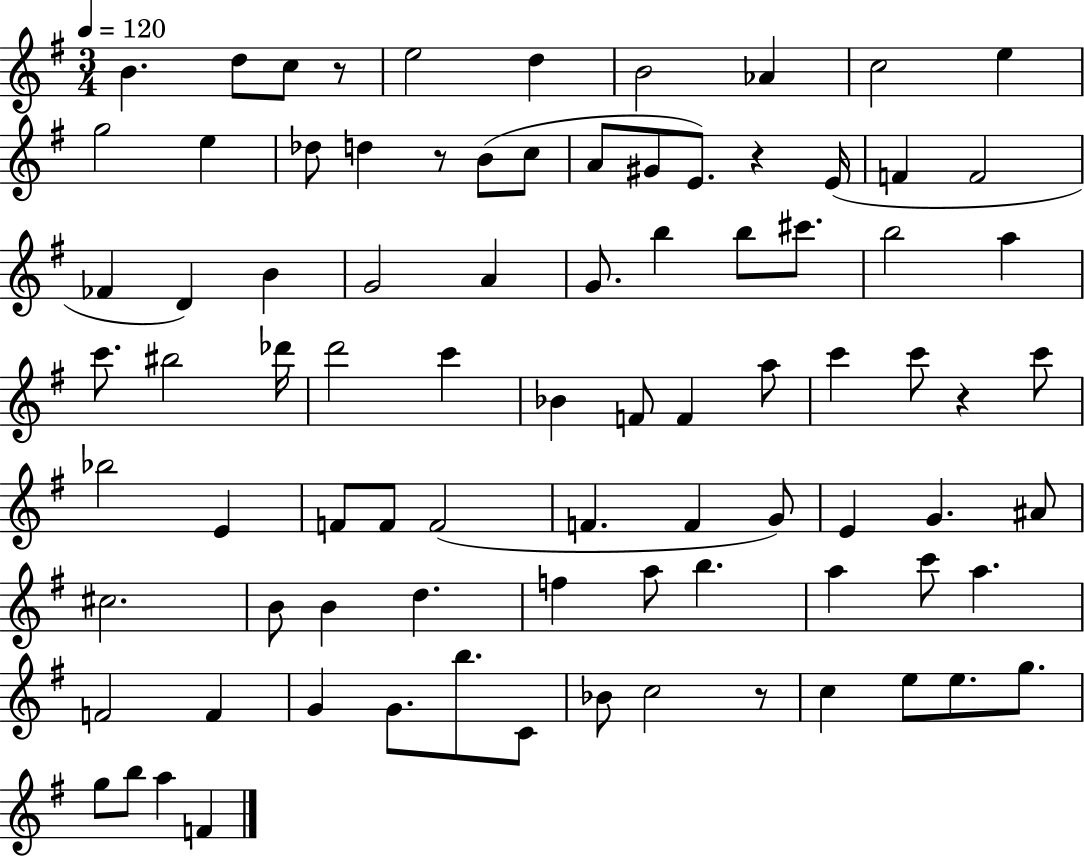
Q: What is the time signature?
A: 3/4